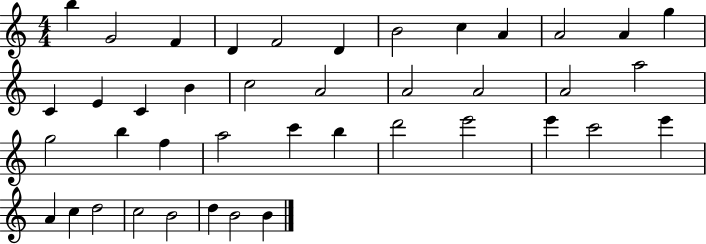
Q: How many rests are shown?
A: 0